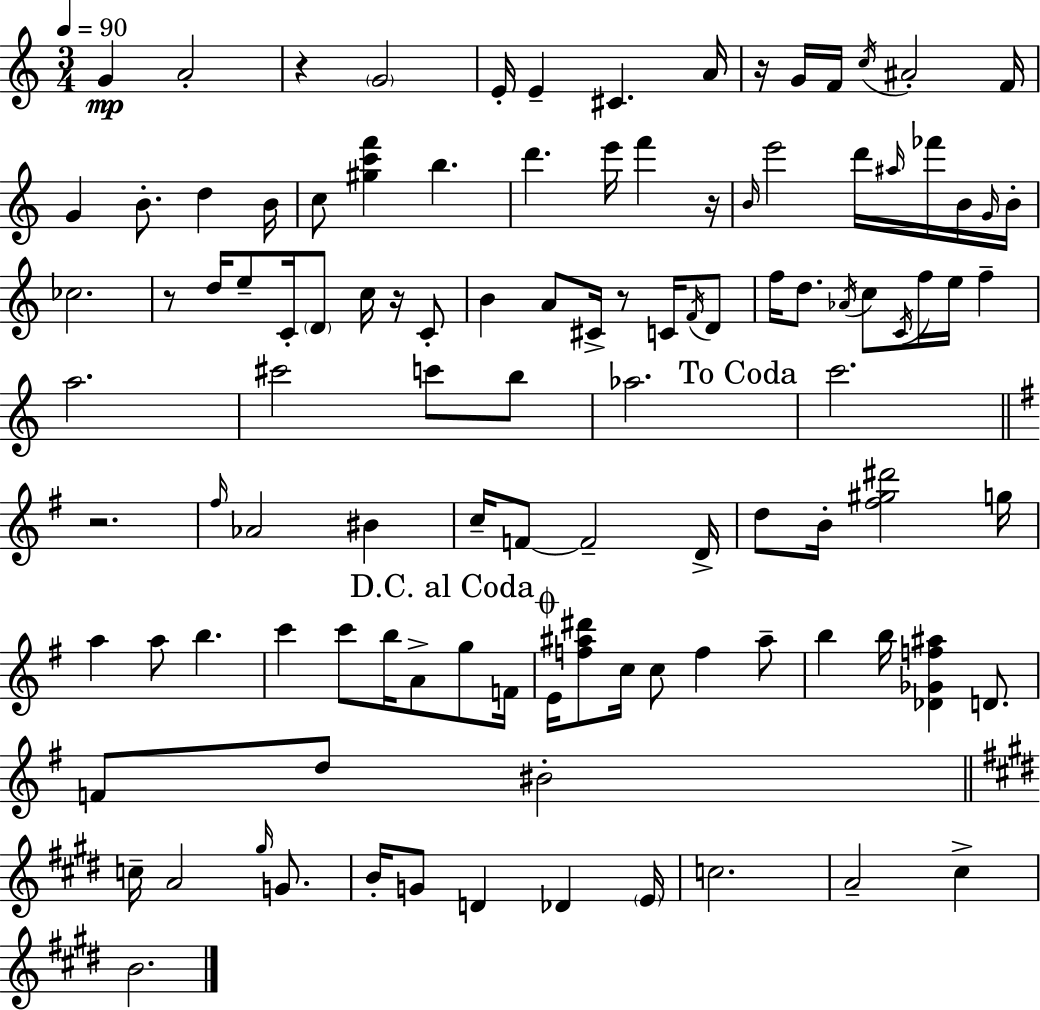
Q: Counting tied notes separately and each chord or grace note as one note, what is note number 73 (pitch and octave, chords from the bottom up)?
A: C6